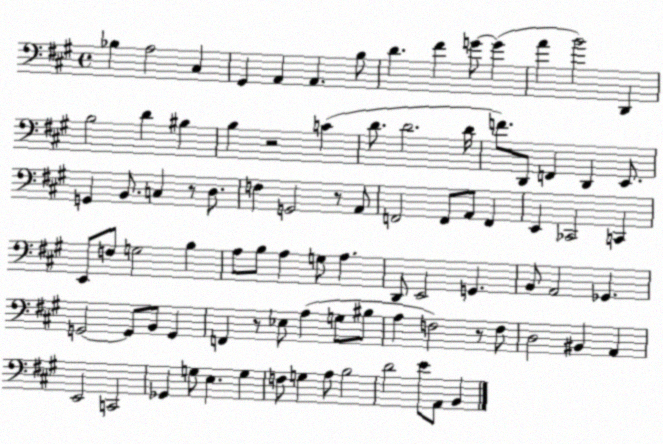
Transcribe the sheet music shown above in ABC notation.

X:1
T:
M:C
L:1/8
K:A clef=bass
_B,2 A,4 C,2 | G,,2 A,,2 A,,3 B, | D3 F2 =G- (=G2 | A2 B4) D,,2 |
B,4 D2 ^B,2 | B,2 z4 (=C2 | D3/2 D6 D/2 | =F3/2) D,, =F,,2 D,,2 E,,3/2 |
=G,,2 B,,3/2 =C,2 z D,3/2 | =F,2 =G,,4 z A,, | =F,,4 =F,, A,, =F,,2 | E,,2 _C,,4 =C,,2 |
E,, =F, =G,4 B,2 | A, B, A,2 =G, A,3 | D,, E,,4 =G,,3 | B,, A,,4 _G,,3 |
=G,,4- =G,, B,, =G,,2 | =F,,2 z _E, (A,2 =G, ^B, | A,2 =F,4) z =F, | D,4 ^B,,2 A,,2 |
E,,4 =C,,4 | _G,,2 =G, E,3 =G,2 | =F, =G,2 A, B,4 | D4 E A,, B,,2 |]